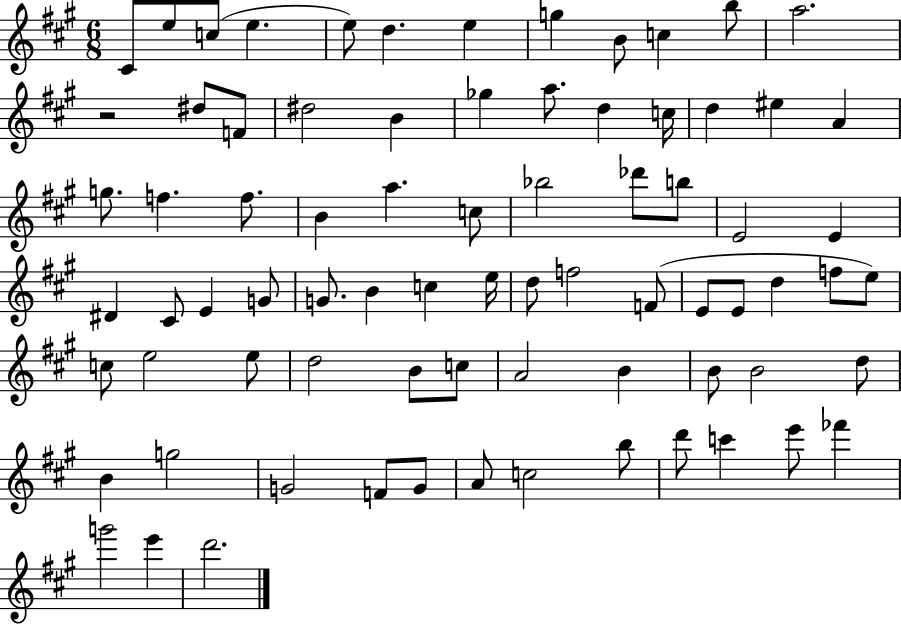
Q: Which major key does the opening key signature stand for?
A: A major